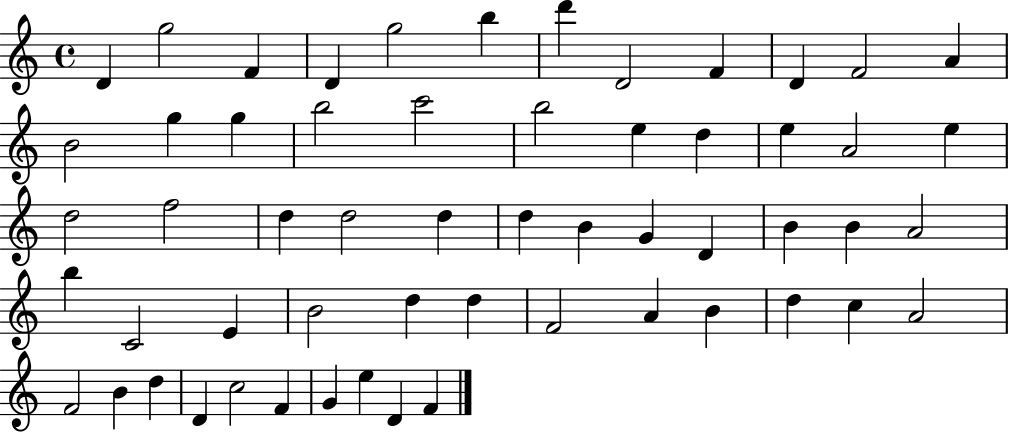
{
  \clef treble
  \time 4/4
  \defaultTimeSignature
  \key c \major
  d'4 g''2 f'4 | d'4 g''2 b''4 | d'''4 d'2 f'4 | d'4 f'2 a'4 | \break b'2 g''4 g''4 | b''2 c'''2 | b''2 e''4 d''4 | e''4 a'2 e''4 | \break d''2 f''2 | d''4 d''2 d''4 | d''4 b'4 g'4 d'4 | b'4 b'4 a'2 | \break b''4 c'2 e'4 | b'2 d''4 d''4 | f'2 a'4 b'4 | d''4 c''4 a'2 | \break f'2 b'4 d''4 | d'4 c''2 f'4 | g'4 e''4 d'4 f'4 | \bar "|."
}